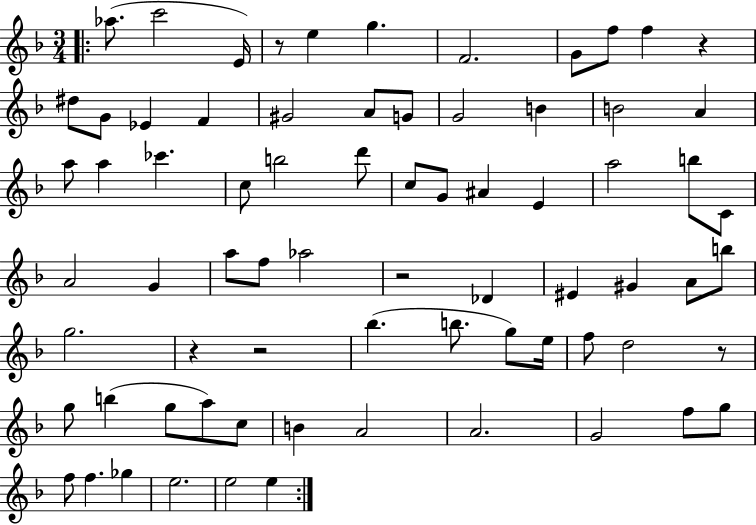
{
  \clef treble
  \numericTimeSignature
  \time 3/4
  \key f \major
  \repeat volta 2 { \bar ".|:" aes''8.( c'''2 e'16) | r8 e''4 g''4. | f'2. | g'8 f''8 f''4 r4 | \break dis''8 g'8 ees'4 f'4 | gis'2 a'8 g'8 | g'2 b'4 | b'2 a'4 | \break a''8 a''4 ces'''4. | c''8 b''2 d'''8 | c''8 g'8 ais'4 e'4 | a''2 b''8 c'8 | \break a'2 g'4 | a''8 f''8 aes''2 | r2 des'4 | eis'4 gis'4 a'8 b''8 | \break g''2. | r4 r2 | bes''4.( b''8. g''8) e''16 | f''8 d''2 r8 | \break g''8 b''4( g''8 a''8) c''8 | b'4 a'2 | a'2. | g'2 f''8 g''8 | \break f''8 f''4. ges''4 | e''2. | e''2 e''4 | }
}